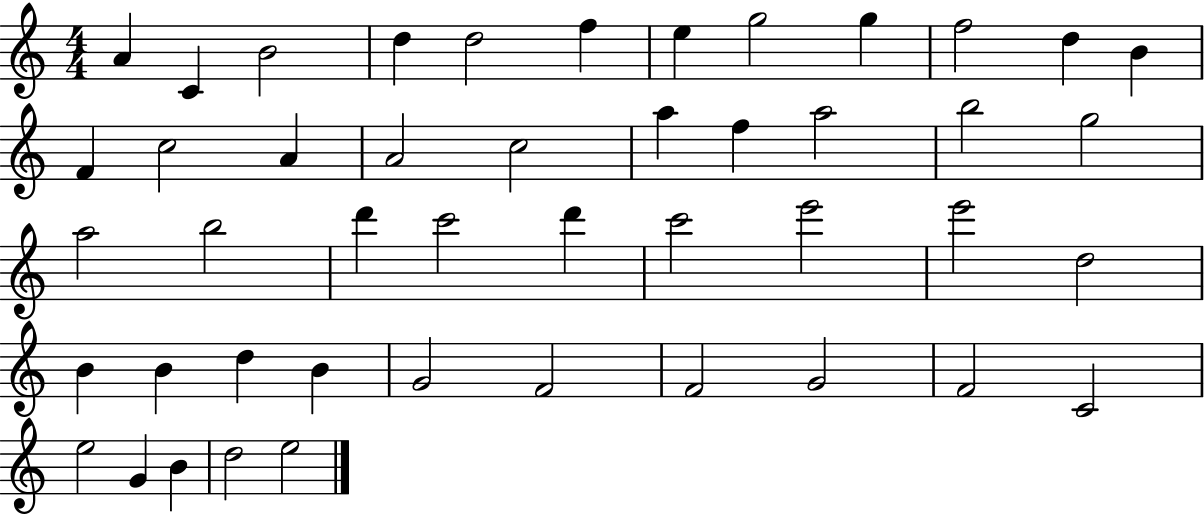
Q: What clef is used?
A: treble